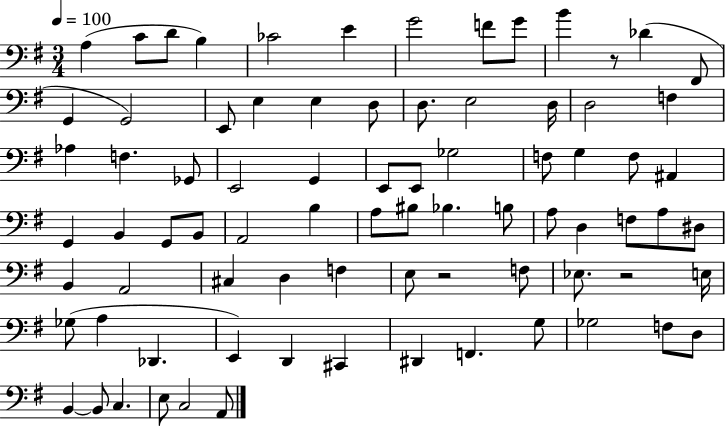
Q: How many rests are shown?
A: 3